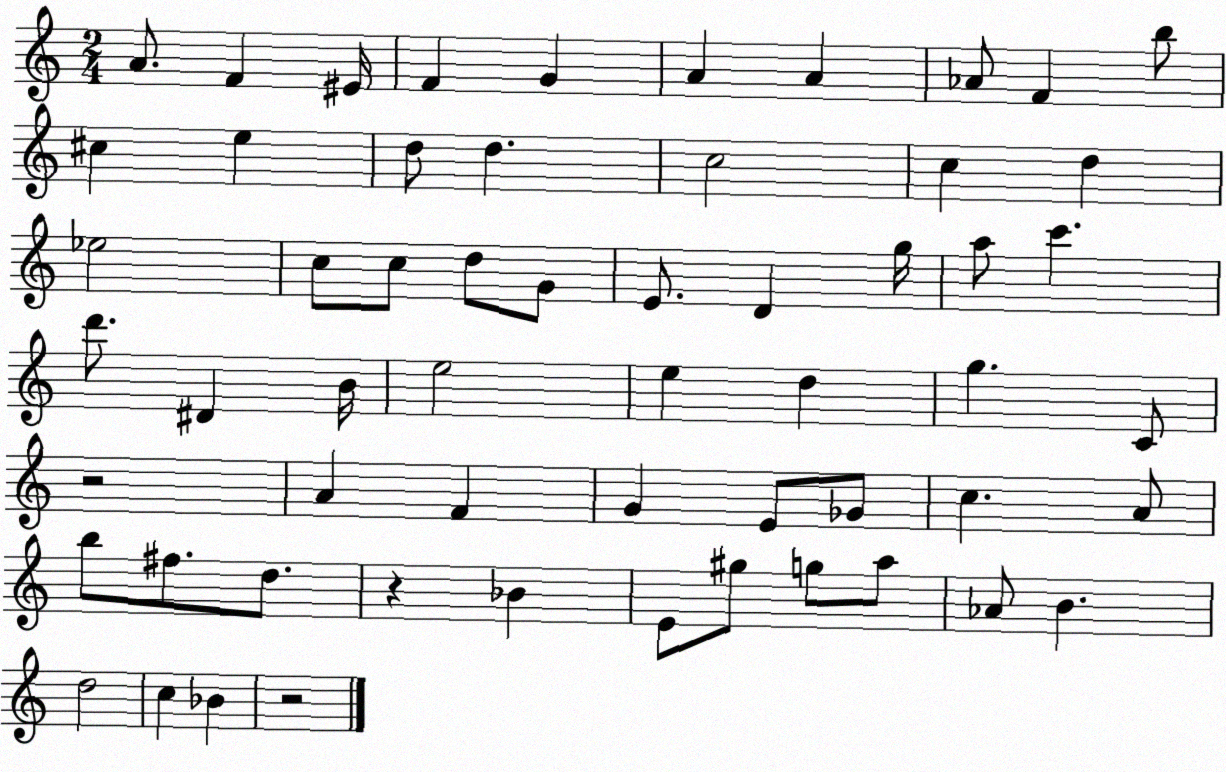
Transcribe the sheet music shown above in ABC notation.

X:1
T:
M:2/4
L:1/8
K:C
A3/2 F2 ^E/2 | F2 G2 | A2 A2 | _A F2 b |
^c2 e2 | d d3 | c4 | c2 d2 |
_e4 | c c d G | E3/2 D2 g/2 | a c'3 |
d'3/2 ^D2 B/2 | e4 | e2 d2 | g3 C |
z4 | A2 F2 | G2 E _G | c3 A |
b ^f3/2 d3/2 | z2 _B2 | E ^g =g a | _A B3 |
d4 | c2 _B2 | z4 |]